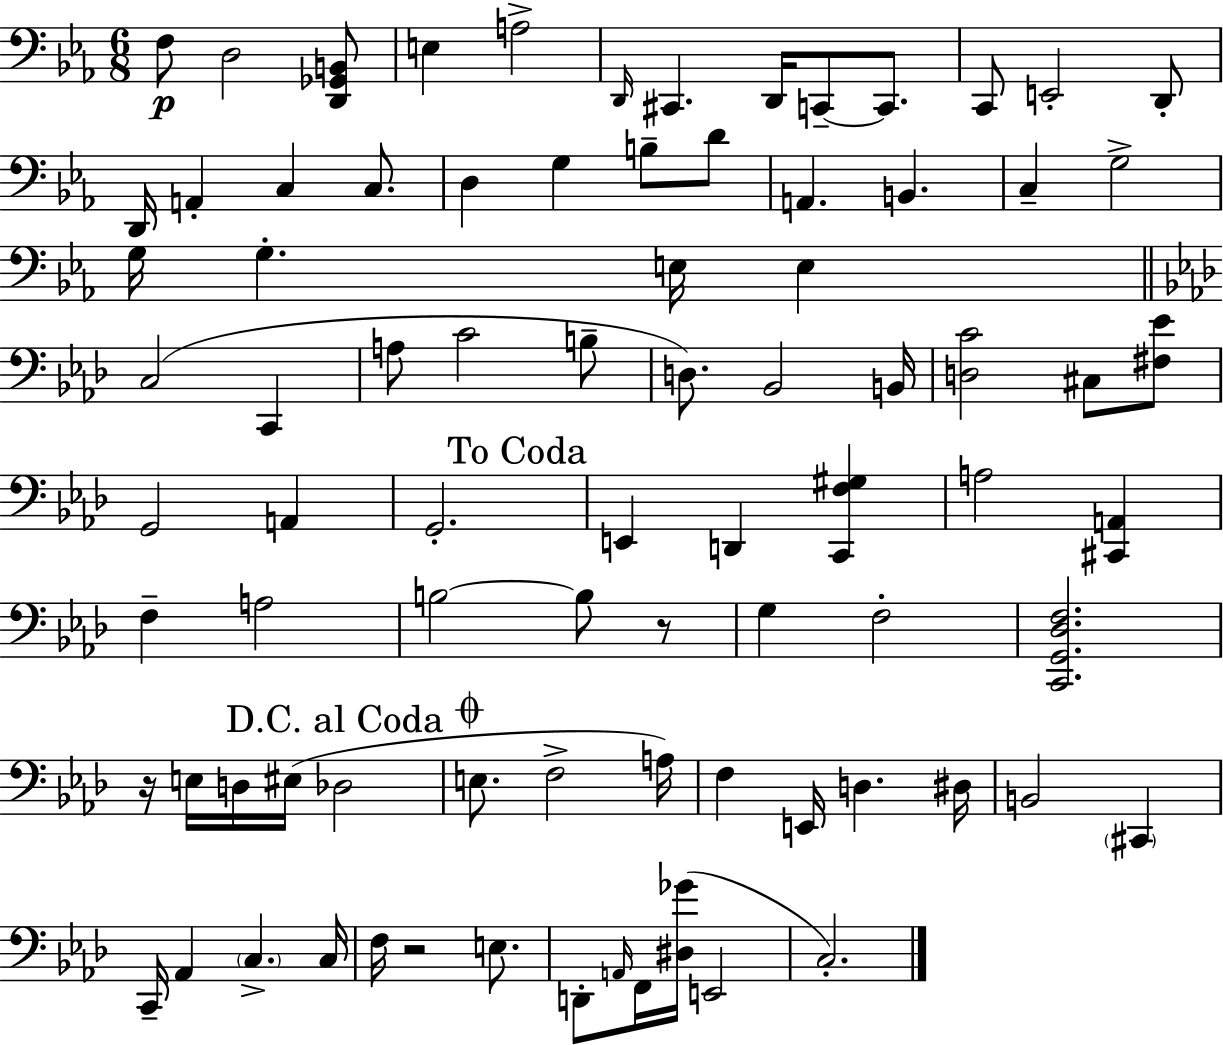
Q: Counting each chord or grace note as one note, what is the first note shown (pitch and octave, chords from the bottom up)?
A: F3